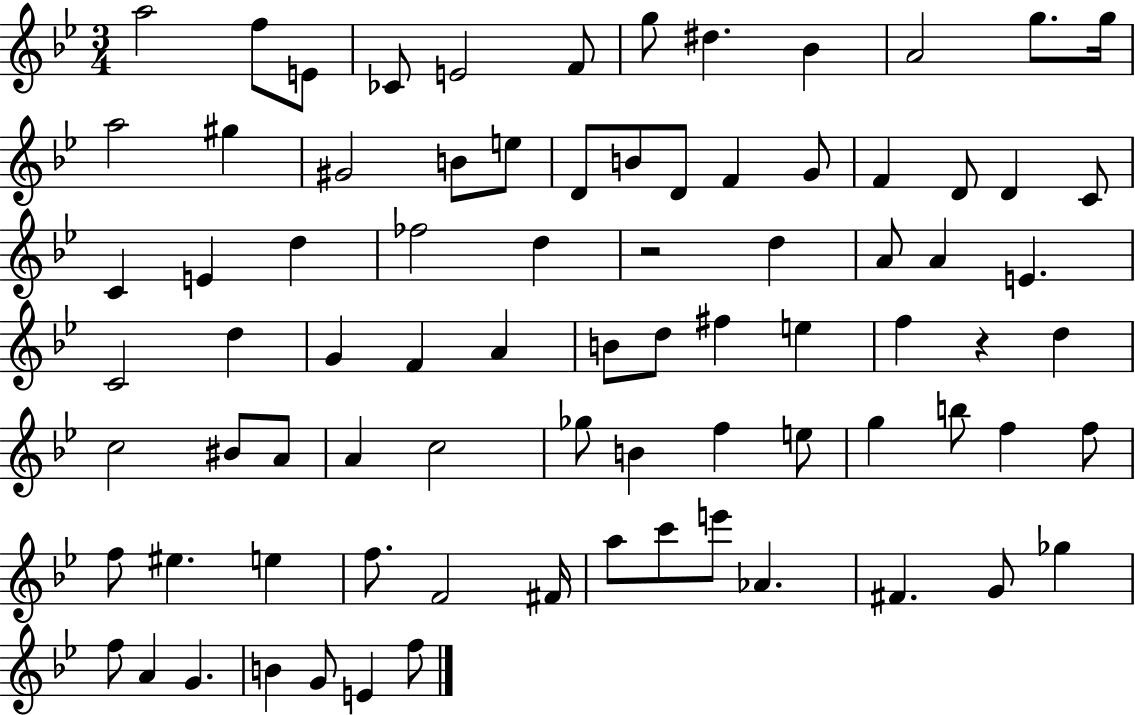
X:1
T:
M:3/4
L:1/8
K:Bb
a4 f =E | _C =E4 F | g ^d3 B2 | A4 g3/2 g/2 |
a4 ^g2 | ^G4 =B =e | D =B D F2 G | F2 D D2 C |
C2 =E2 d2 | _f4 d2 | z4 d2 | A A2 =E3 |
C4 d2 | G2 F2 A2 | =B d ^f2 =e2 | f2 z2 d2 |
c4 ^B A | A2 c4 | _g =B2 f2 =e | g2 =b f2 f |
f ^e3 =e2 | f3/2 F4 ^F/2 | a c' =e' _A3 | ^F3 G _g2 |
f A2 G3 | =B2 G =E2 f |]